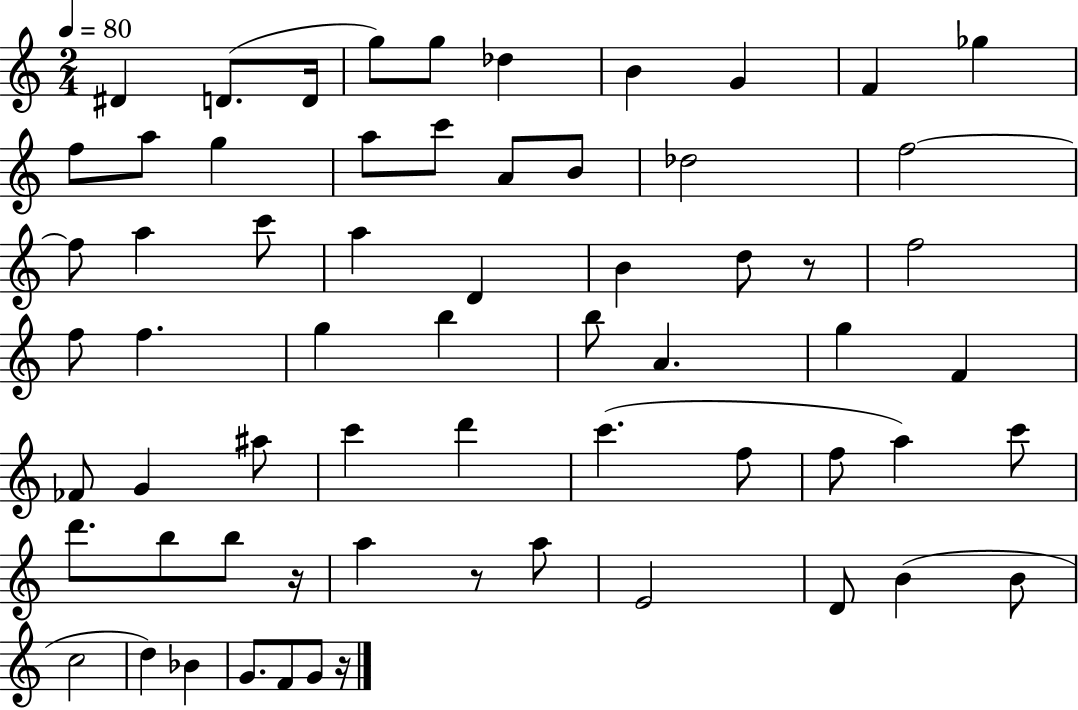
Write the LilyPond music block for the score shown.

{
  \clef treble
  \numericTimeSignature
  \time 2/4
  \key c \major
  \tempo 4 = 80
  dis'4 d'8.( d'16 | g''8) g''8 des''4 | b'4 g'4 | f'4 ges''4 | \break f''8 a''8 g''4 | a''8 c'''8 a'8 b'8 | des''2 | f''2~ | \break f''8 a''4 c'''8 | a''4 d'4 | b'4 d''8 r8 | f''2 | \break f''8 f''4. | g''4 b''4 | b''8 a'4. | g''4 f'4 | \break fes'8 g'4 ais''8 | c'''4 d'''4 | c'''4.( f''8 | f''8 a''4) c'''8 | \break d'''8. b''8 b''8 r16 | a''4 r8 a''8 | e'2 | d'8 b'4( b'8 | \break c''2 | d''4) bes'4 | g'8. f'8 g'8 r16 | \bar "|."
}